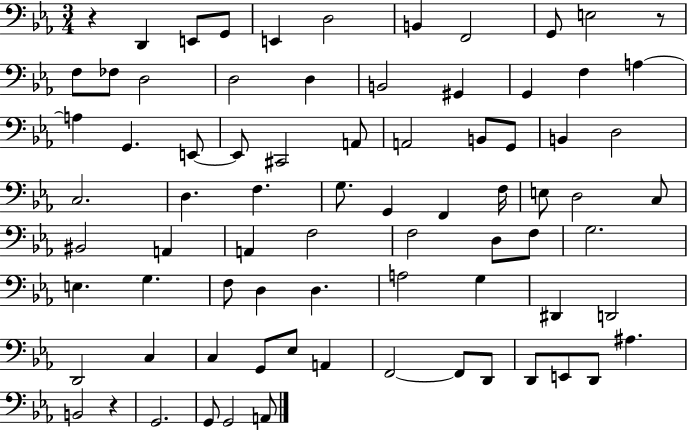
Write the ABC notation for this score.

X:1
T:
M:3/4
L:1/8
K:Eb clef=bass
z2 D,,2 =E,, G,, | =E,,2 D,4 | =B,,2 F,,4 | G,, =E,4 z |
F, _F, D,4 | D,4 D,2 | =B,,4 ^G,,2 | G,,2 F,2 =A,2- |
=A,2 G,,3 =E,,- | =E,, ^C,,4 =A,, | =A,,4 =B,, G,, | =B,,2 D,4 |
C,6 | D,3 F,3 | G,3/2 G,,2 F,,2 F,/2 | =E, D,4 C, |
^B,,4 =A,,2 | =A,,2 F,4 | F,4 D, F, | G,6 |
=E,3 G,3 | F, D,2 D,3 | =A,4 G,2 | ^D,,2 =D,,4 |
D,,4 C,2 | C,2 G,, E, =A,,2 | F,,4- F,, D,, | D,, =E,, D,, ^A,3 |
=B,,4 z2 | G,,6 | G,, G,,4 =A,, |]